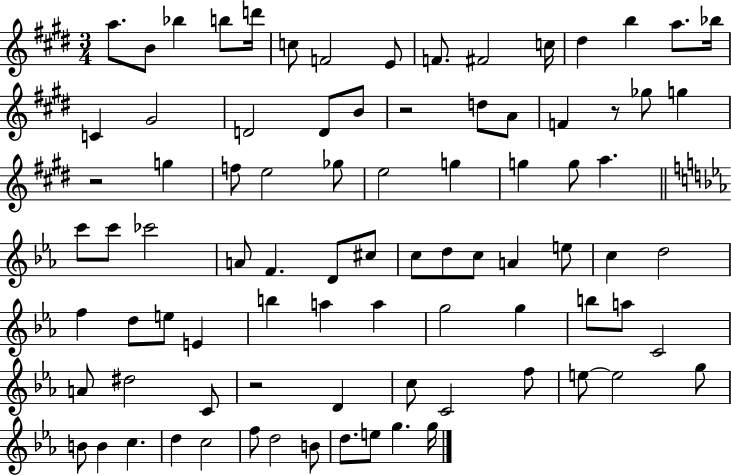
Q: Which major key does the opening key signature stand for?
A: E major